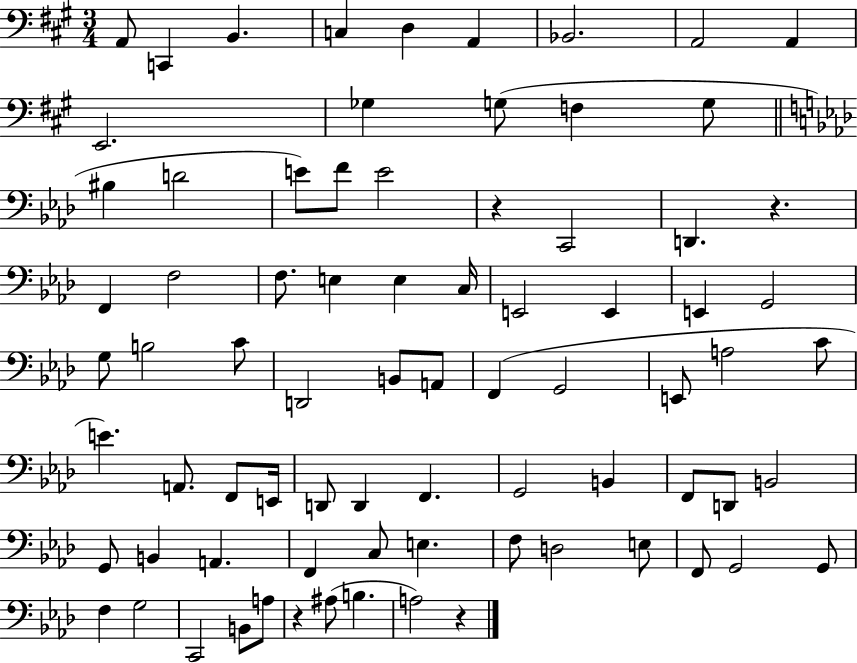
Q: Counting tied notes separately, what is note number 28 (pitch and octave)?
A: E2